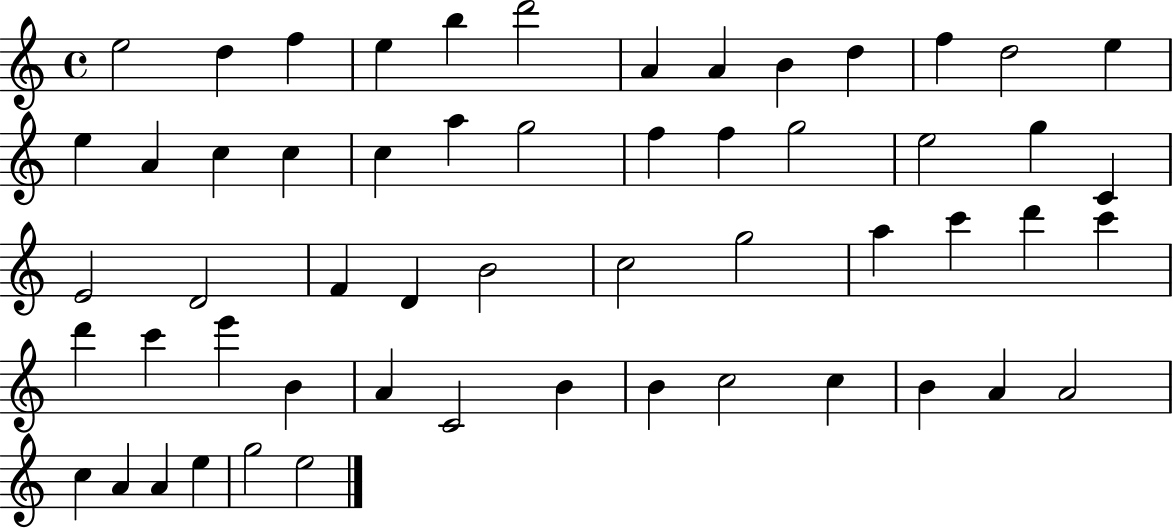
{
  \clef treble
  \time 4/4
  \defaultTimeSignature
  \key c \major
  e''2 d''4 f''4 | e''4 b''4 d'''2 | a'4 a'4 b'4 d''4 | f''4 d''2 e''4 | \break e''4 a'4 c''4 c''4 | c''4 a''4 g''2 | f''4 f''4 g''2 | e''2 g''4 c'4 | \break e'2 d'2 | f'4 d'4 b'2 | c''2 g''2 | a''4 c'''4 d'''4 c'''4 | \break d'''4 c'''4 e'''4 b'4 | a'4 c'2 b'4 | b'4 c''2 c''4 | b'4 a'4 a'2 | \break c''4 a'4 a'4 e''4 | g''2 e''2 | \bar "|."
}